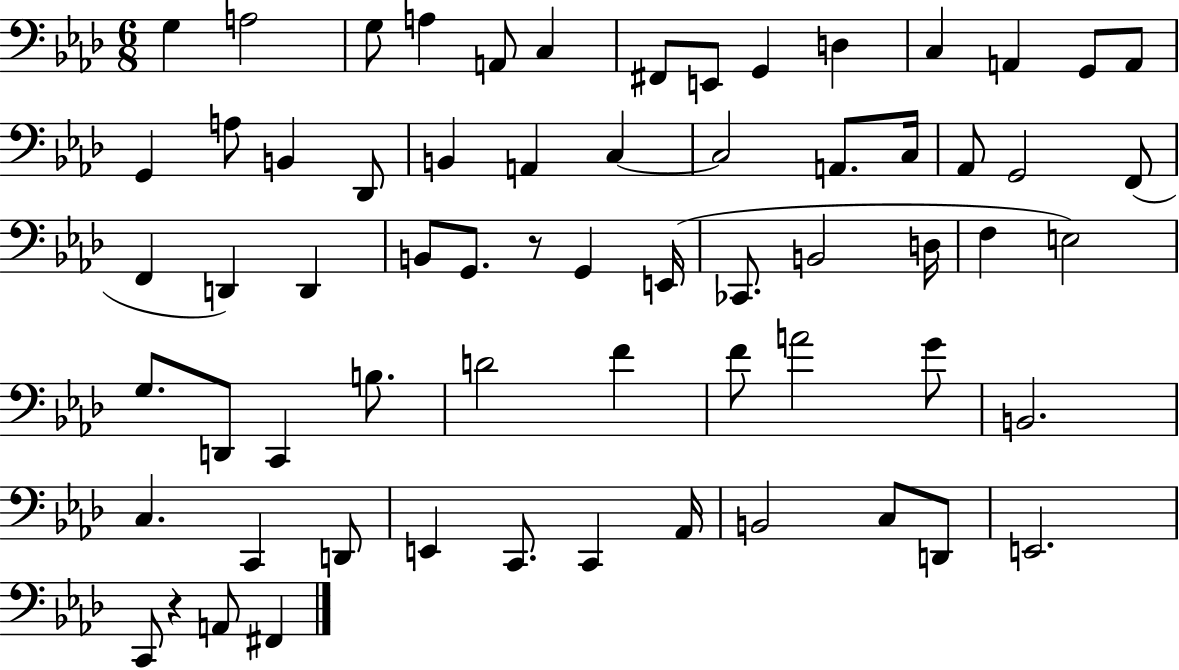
{
  \clef bass
  \numericTimeSignature
  \time 6/8
  \key aes \major
  g4 a2 | g8 a4 a,8 c4 | fis,8 e,8 g,4 d4 | c4 a,4 g,8 a,8 | \break g,4 a8 b,4 des,8 | b,4 a,4 c4~ | c2 a,8. c16 | aes,8 g,2 f,8( | \break f,4 d,4) d,4 | b,8 g,8. r8 g,4 e,16( | ces,8. b,2 d16 | f4 e2) | \break g8. d,8 c,4 b8. | d'2 f'4 | f'8 a'2 g'8 | b,2. | \break c4. c,4 d,8 | e,4 c,8. c,4 aes,16 | b,2 c8 d,8 | e,2. | \break c,8 r4 a,8 fis,4 | \bar "|."
}